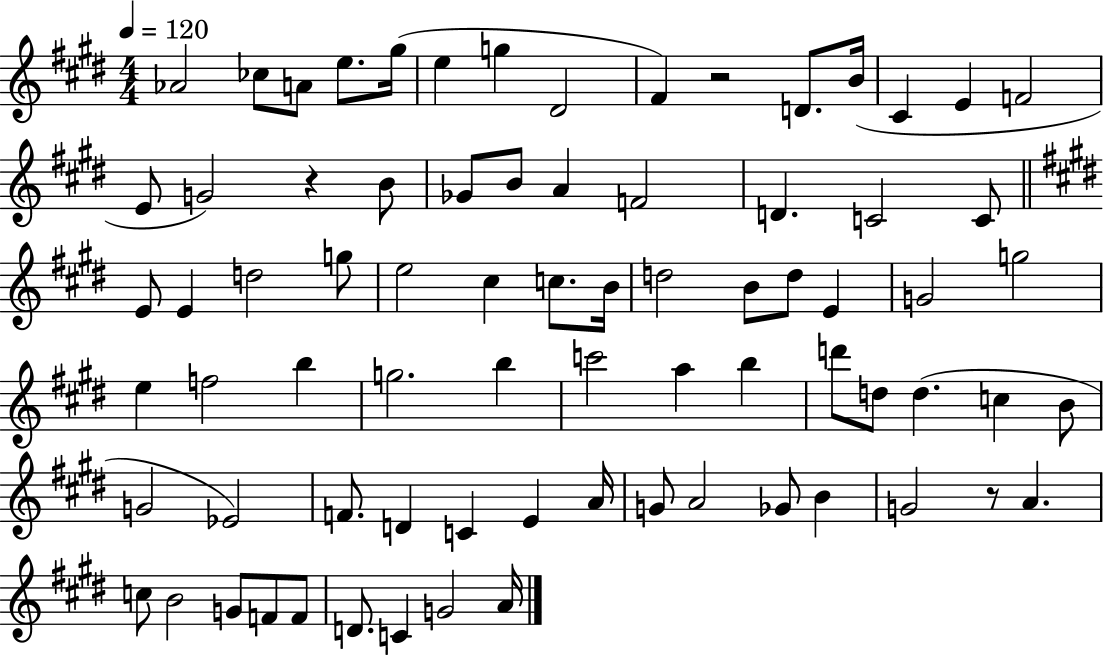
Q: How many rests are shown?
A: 3